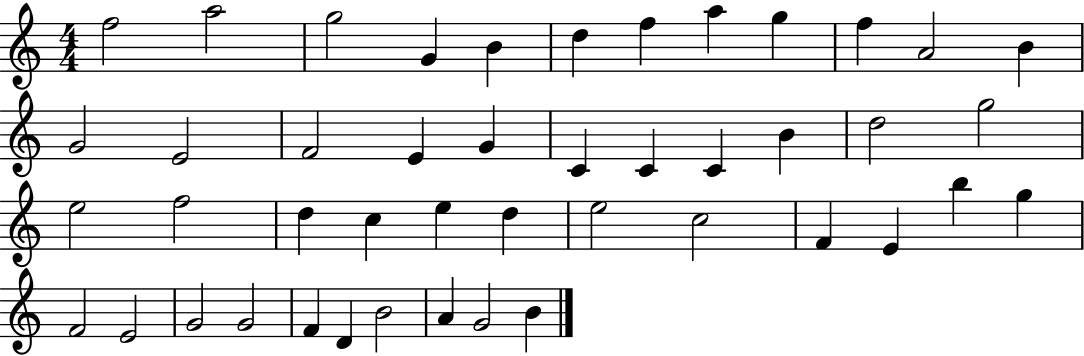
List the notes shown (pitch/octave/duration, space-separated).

F5/h A5/h G5/h G4/q B4/q D5/q F5/q A5/q G5/q F5/q A4/h B4/q G4/h E4/h F4/h E4/q G4/q C4/q C4/q C4/q B4/q D5/h G5/h E5/h F5/h D5/q C5/q E5/q D5/q E5/h C5/h F4/q E4/q B5/q G5/q F4/h E4/h G4/h G4/h F4/q D4/q B4/h A4/q G4/h B4/q